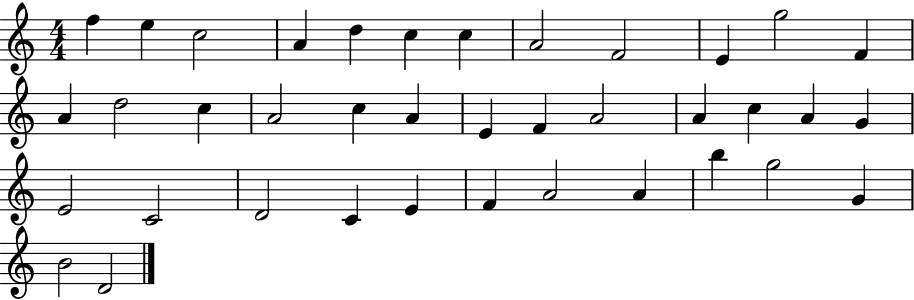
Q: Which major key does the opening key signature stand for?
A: C major